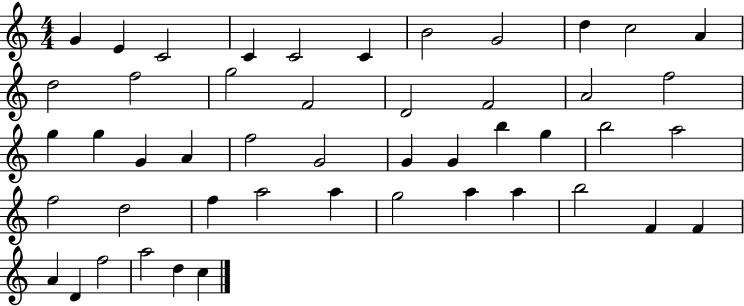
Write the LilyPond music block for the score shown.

{
  \clef treble
  \numericTimeSignature
  \time 4/4
  \key c \major
  g'4 e'4 c'2 | c'4 c'2 c'4 | b'2 g'2 | d''4 c''2 a'4 | \break d''2 f''2 | g''2 f'2 | d'2 f'2 | a'2 f''2 | \break g''4 g''4 g'4 a'4 | f''2 g'2 | g'4 g'4 b''4 g''4 | b''2 a''2 | \break f''2 d''2 | f''4 a''2 a''4 | g''2 a''4 a''4 | b''2 f'4 f'4 | \break a'4 d'4 f''2 | a''2 d''4 c''4 | \bar "|."
}